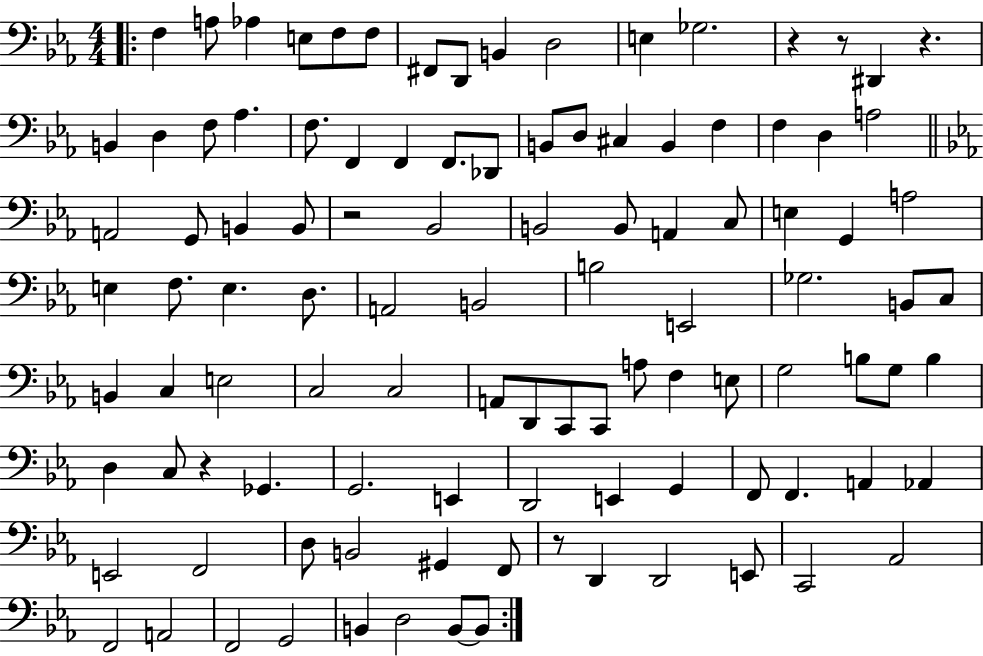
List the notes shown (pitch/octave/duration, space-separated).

F3/q A3/e Ab3/q E3/e F3/e F3/e F#2/e D2/e B2/q D3/h E3/q Gb3/h. R/q R/e D#2/q R/q. B2/q D3/q F3/e Ab3/q. F3/e. F2/q F2/q F2/e. Db2/e B2/e D3/e C#3/q B2/q F3/q F3/q D3/q A3/h A2/h G2/e B2/q B2/e R/h Bb2/h B2/h B2/e A2/q C3/e E3/q G2/q A3/h E3/q F3/e. E3/q. D3/e. A2/h B2/h B3/h E2/h Gb3/h. B2/e C3/e B2/q C3/q E3/h C3/h C3/h A2/e D2/e C2/e C2/e A3/e F3/q E3/e G3/h B3/e G3/e B3/q D3/q C3/e R/q Gb2/q. G2/h. E2/q D2/h E2/q G2/q F2/e F2/q. A2/q Ab2/q E2/h F2/h D3/e B2/h G#2/q F2/e R/e D2/q D2/h E2/e C2/h Ab2/h F2/h A2/h F2/h G2/h B2/q D3/h B2/e B2/e